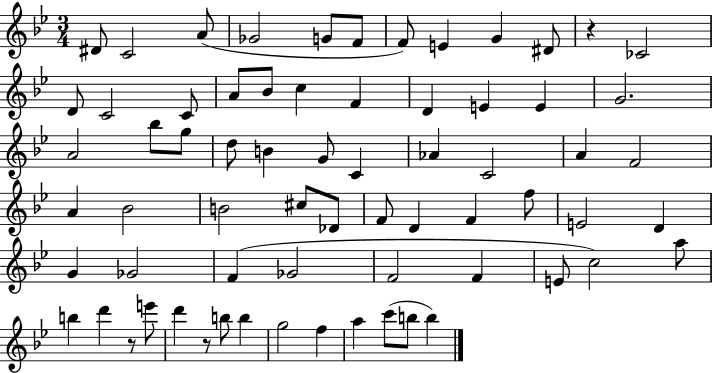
D#4/e C4/h A4/e Gb4/h G4/e F4/e F4/e E4/q G4/q D#4/e R/q Cb4/h D4/e C4/h C4/e A4/e Bb4/e C5/q F4/q D4/q E4/q E4/q G4/h. A4/h Bb5/e G5/e D5/e B4/q G4/e C4/q Ab4/q C4/h A4/q F4/h A4/q Bb4/h B4/h C#5/e Db4/e F4/e D4/q F4/q F5/e E4/h D4/q G4/q Gb4/h F4/q Gb4/h F4/h F4/q E4/e C5/h A5/e B5/q D6/q R/e E6/e D6/q R/e B5/e B5/q G5/h F5/q A5/q C6/e B5/e B5/q